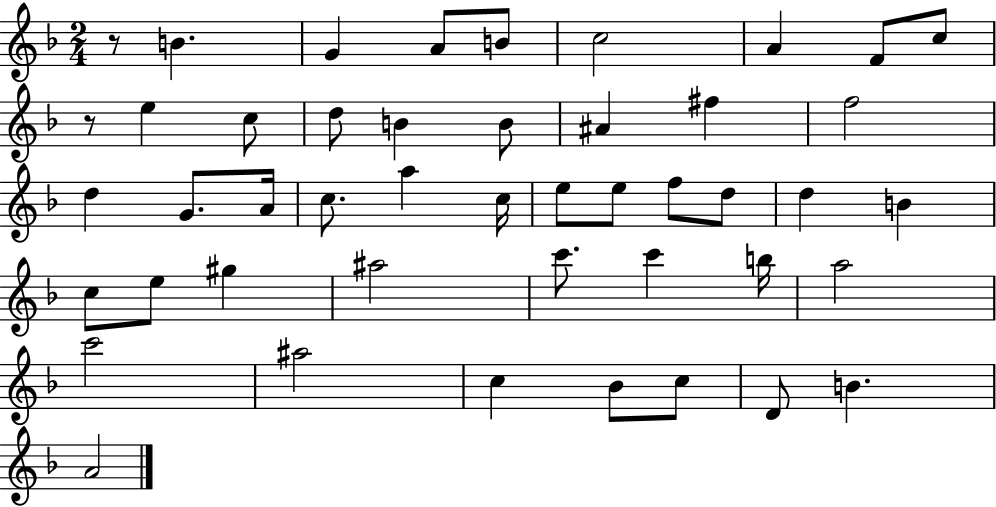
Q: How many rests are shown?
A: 2